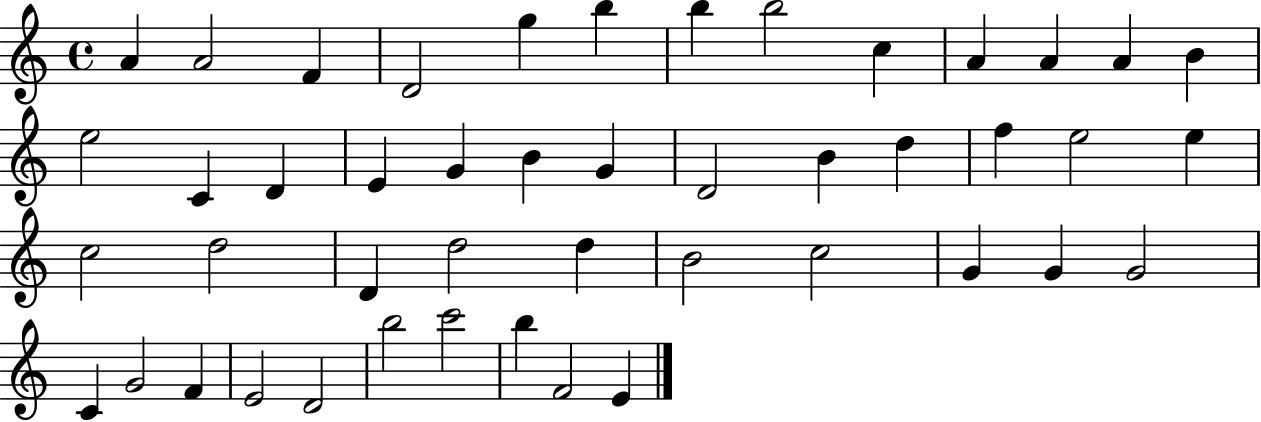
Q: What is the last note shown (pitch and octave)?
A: E4